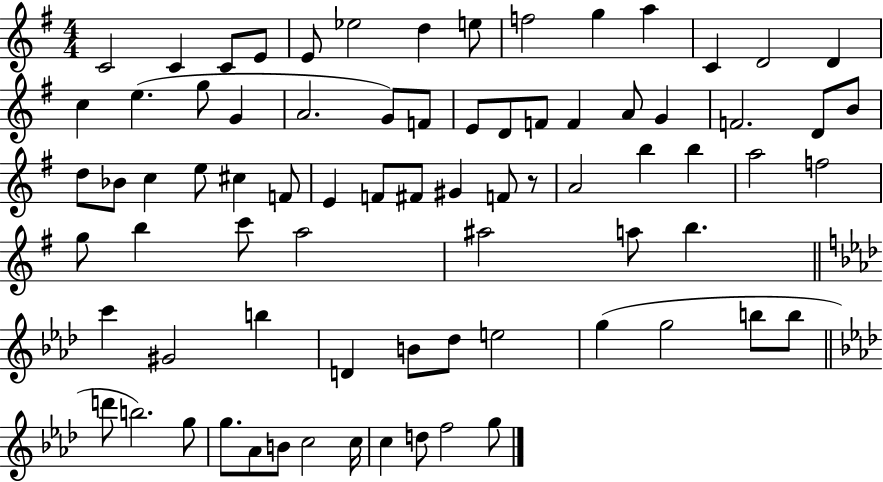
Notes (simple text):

C4/h C4/q C4/e E4/e E4/e Eb5/h D5/q E5/e F5/h G5/q A5/q C4/q D4/h D4/q C5/q E5/q. G5/e G4/q A4/h. G4/e F4/e E4/e D4/e F4/e F4/q A4/e G4/q F4/h. D4/e B4/e D5/e Bb4/e C5/q E5/e C#5/q F4/e E4/q F4/e F#4/e G#4/q F4/e R/e A4/h B5/q B5/q A5/h F5/h G5/e B5/q C6/e A5/h A#5/h A5/e B5/q. C6/q G#4/h B5/q D4/q B4/e Db5/e E5/h G5/q G5/h B5/e B5/e D6/e B5/h. G5/e G5/e. Ab4/e B4/e C5/h C5/s C5/q D5/e F5/h G5/e